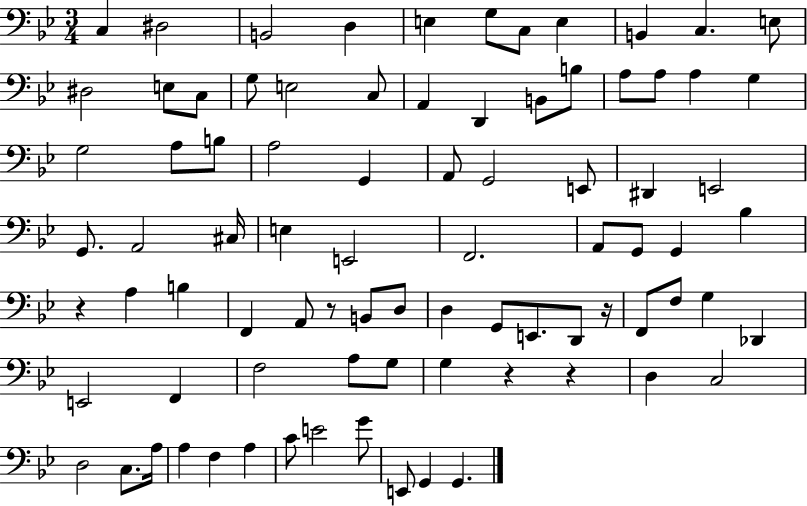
X:1
T:
M:3/4
L:1/8
K:Bb clef=bass
C,2 ^D,4 | =B,,4 D,2 | =E,2 G, C, =E,2 | =B,,2 C,3 =E, |
^D,4 =E, C, | G, =E,4 C, | A,,2 D,,2 =B,, =B, | A, A, A,2 G,2 |
G,4 A, =B, | A,4 G,,2 | A,, G,,4 =E,, | ^D,,2 =E,,4 |
G,,3/2 A,,4 ^C,/2 | =E,2 =E,,4 | F,,6 | A,, G,, G,,2 B,2 |
z2 A,2 =B,2 | F,,2 A,, z =B,, D, | D,2 G,, =E,,3/2 D,, z/2 | F,, F, G,2 _D,,2 |
=E,,4 F,,2 | F,4 A, G, | G,2 z2 z2 | D,2 C,4 |
D,4 C,3/2 A,/2 | A,2 F,2 A,2 | C =E4 G | =E,, G,,2 G,,3 |]